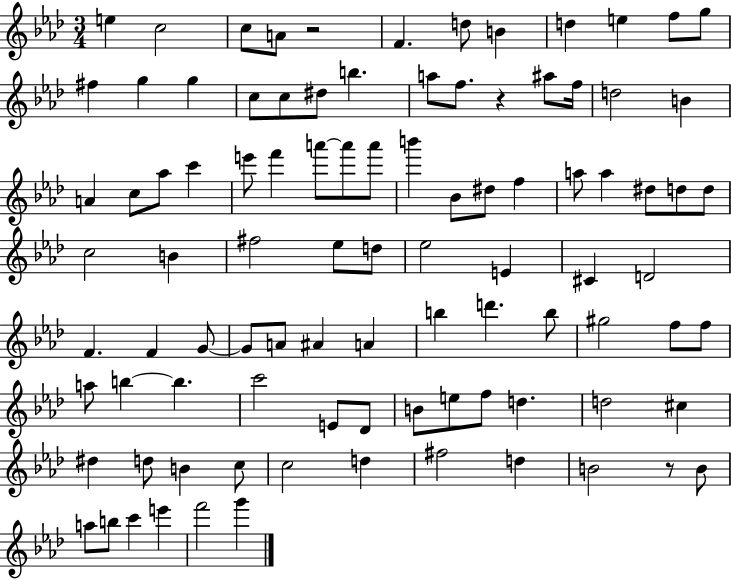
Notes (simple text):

E5/q C5/h C5/e A4/e R/h F4/q. D5/e B4/q D5/q E5/q F5/e G5/e F#5/q G5/q G5/q C5/e C5/e D#5/e B5/q. A5/e F5/e. R/q A#5/e F5/s D5/h B4/q A4/q C5/e Ab5/e C6/q E6/e F6/q A6/e A6/e A6/e B6/q Bb4/e D#5/e F5/q A5/e A5/q D#5/e D5/e D5/e C5/h B4/q F#5/h Eb5/e D5/e Eb5/h E4/q C#4/q D4/h F4/q. F4/q G4/e G4/e A4/e A#4/q A4/q B5/q D6/q. B5/e G#5/h F5/e F5/e A5/e B5/q B5/q. C6/h E4/e Db4/e B4/e E5/e F5/e D5/q. D5/h C#5/q D#5/q D5/e B4/q C5/e C5/h D5/q F#5/h D5/q B4/h R/e B4/e A5/e B5/e C6/q E6/q F6/h G6/q